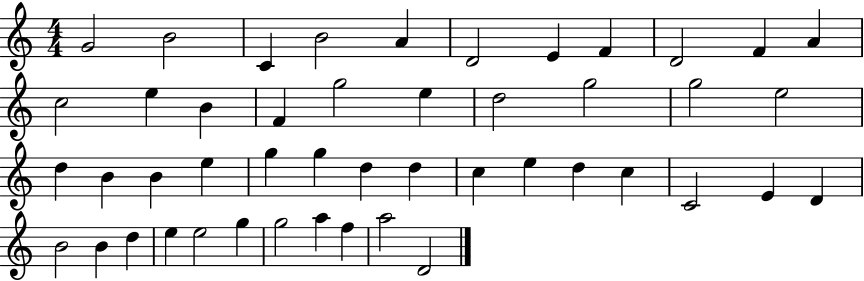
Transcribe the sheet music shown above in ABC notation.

X:1
T:
M:4/4
L:1/8
K:C
G4 B4 | C2 B4 A2 | D4 E2 F2 | D4 F2 A2 |
c4 e2 B2 | F2 g4 e2 | d4 g4 | g4 e4 |
d2 B2 B2 e2 | g2 g2 d2 d2 | c2 e2 d2 c2 | C4 E2 D2 |
B4 B2 d2 | e2 e4 g2 | g4 a2 f2 | a4 D4 |]